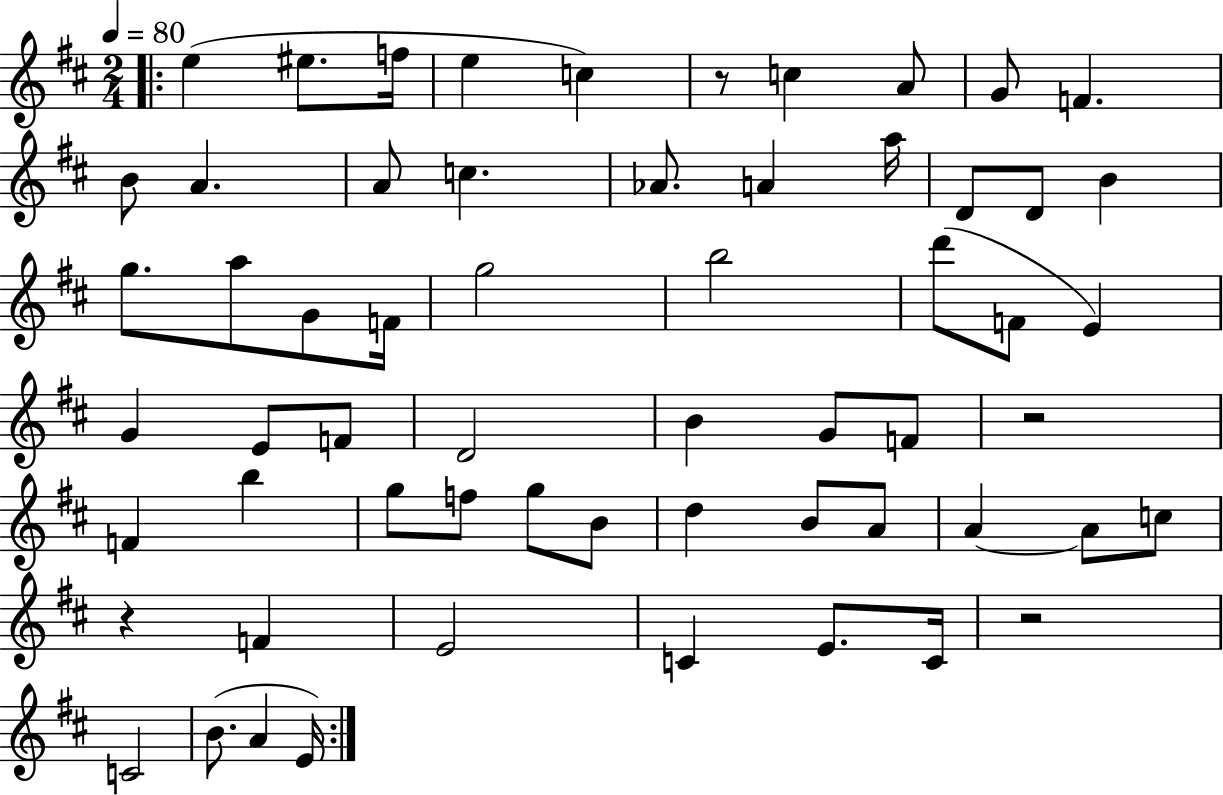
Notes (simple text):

E5/q E#5/e. F5/s E5/q C5/q R/e C5/q A4/e G4/e F4/q. B4/e A4/q. A4/e C5/q. Ab4/e. A4/q A5/s D4/e D4/e B4/q G5/e. A5/e G4/e F4/s G5/h B5/h D6/e F4/e E4/q G4/q E4/e F4/e D4/h B4/q G4/e F4/e R/h F4/q B5/q G5/e F5/e G5/e B4/e D5/q B4/e A4/e A4/q A4/e C5/e R/q F4/q E4/h C4/q E4/e. C4/s R/h C4/h B4/e. A4/q E4/s